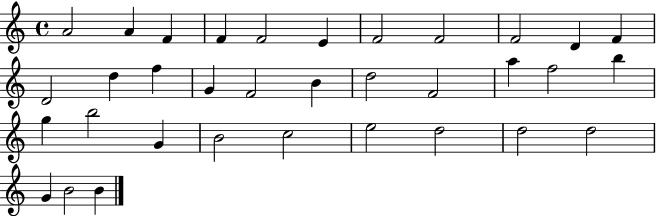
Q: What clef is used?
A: treble